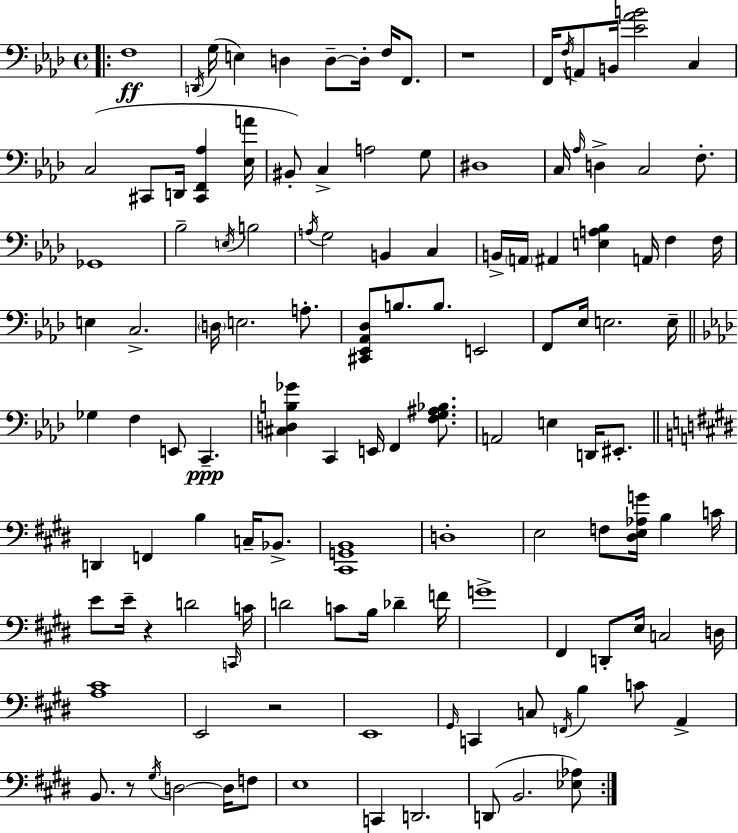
X:1
T:
M:C
L:1/8
K:Fm clef=bass
|: !ff!F,8 | {/=D,,/2} (G,/2 =E,2) =D,2 !tenuto!=D,- .=D,/2 F,/2 F,,3/2 | z8 | F,,/2 {/F,/2} =A,, =B,,/2 [E_A=B]4 C,2 |
(C,4 ^C,, =D,,/2 [^C,,F,,A,]2 [E,=A]/2 | .^B,,) !accent!C,2 =A,4 G, | ^D,8 | C,/2 {A,/2} !accent!=D,2 C,4 .F,3/2 |
_G,,8 | !tenuto!B,4 {/=E,/2} =B,4 | {/=A,/2} G,4 =B,,2 C,2 | !accent!=B,,/2 =A,,/2 ^A,,2 [=E,=A,_B,]2 =A,,/2 F,2 F,/2 |
=E,2 !accent!C,6 | =D,/2 =E,6 .=A,3/2 | [^C,,E,,A,,D,] =B,3/2 =B,3/2 =E,,4 | F,, E,/2 =E,6 !tenuto!=E,/2 ||
K:Fm clef=bass
_G,2 F,2 =E,, !ppp!!tenuto!C,,3 | [^C,=D,=B,_G]2 =C,,2 =E,,/2 F,,2 [F,=G,^A,_B,]3/2 | =A,,4 =E,2 =D,,/2 .^E,,3/2 ||
K:E clef=bass
=D,,2 =F,,2 B,2 !tenuto!=C,/2 !accent!_B,,3/2 | [C,,=G,,B,,]8 | .=D,8 | E,4 =F, [D,E,_A,=G]/2 B,2 =C/2 |
E !tenuto!E/2 z2 =D4 {=C,,/2} =C/2 | =D4 =C B,/2 !tenuto!_D2 =F/2 | !accent!=G8 | F,,2 .=D,, E,/2 =C,4 =D,/2 |
[A,C]8 | E,,4 z4 | E,,8 | {G,,/2} =C,,2 =C, {/=F,,/2} B,2 =C !accent!A,,2 |
B,,3/2 z {/G,/2} =D,4- =D,/2 =F, | E,8 | =C,,2 =D,,6 | (=D,, B,,6 [_E,_A,]) :|